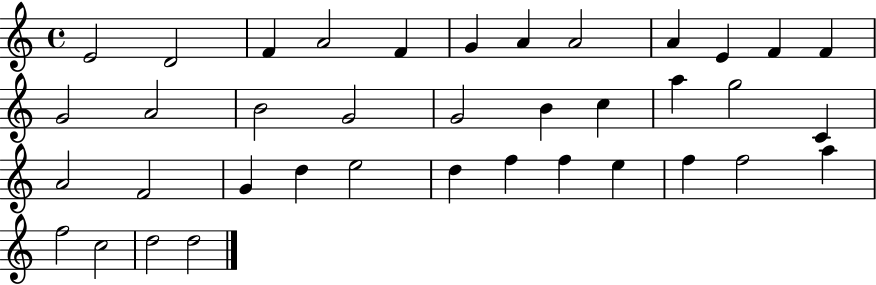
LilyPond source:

{
  \clef treble
  \time 4/4
  \defaultTimeSignature
  \key c \major
  e'2 d'2 | f'4 a'2 f'4 | g'4 a'4 a'2 | a'4 e'4 f'4 f'4 | \break g'2 a'2 | b'2 g'2 | g'2 b'4 c''4 | a''4 g''2 c'4 | \break a'2 f'2 | g'4 d''4 e''2 | d''4 f''4 f''4 e''4 | f''4 f''2 a''4 | \break f''2 c''2 | d''2 d''2 | \bar "|."
}